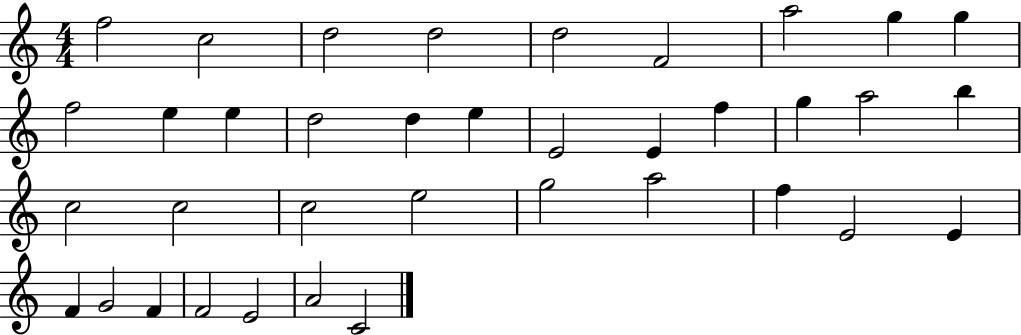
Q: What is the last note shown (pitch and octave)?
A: C4